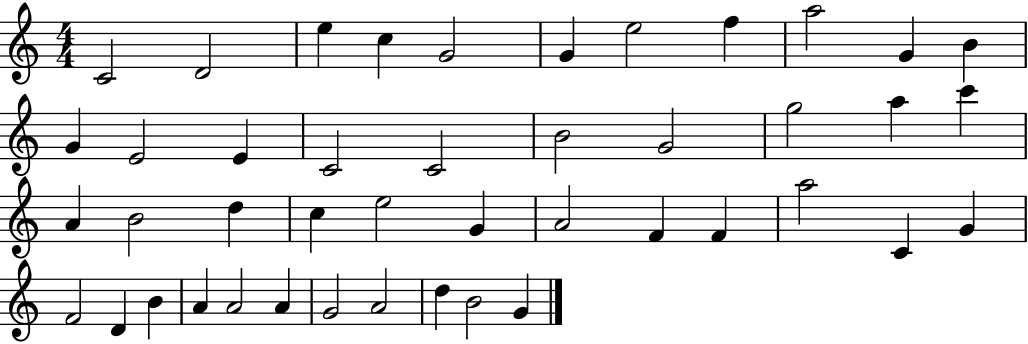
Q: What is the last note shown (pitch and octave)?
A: G4